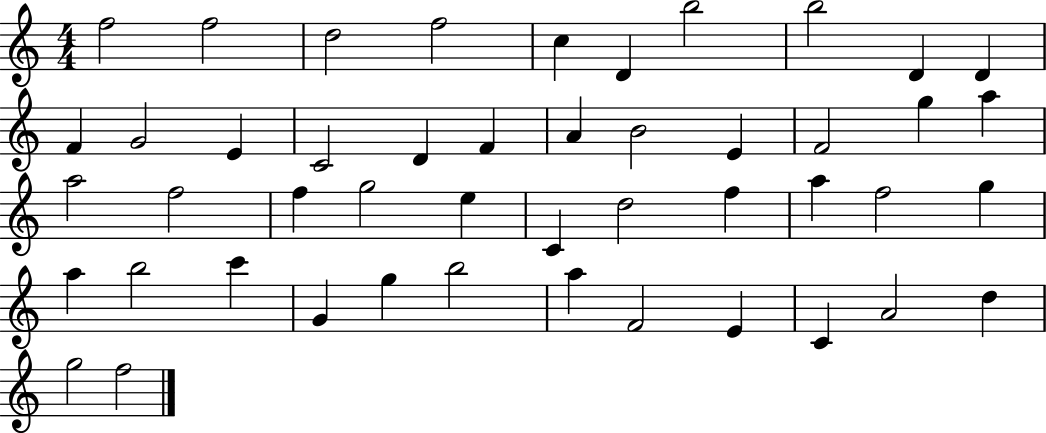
{
  \clef treble
  \numericTimeSignature
  \time 4/4
  \key c \major
  f''2 f''2 | d''2 f''2 | c''4 d'4 b''2 | b''2 d'4 d'4 | \break f'4 g'2 e'4 | c'2 d'4 f'4 | a'4 b'2 e'4 | f'2 g''4 a''4 | \break a''2 f''2 | f''4 g''2 e''4 | c'4 d''2 f''4 | a''4 f''2 g''4 | \break a''4 b''2 c'''4 | g'4 g''4 b''2 | a''4 f'2 e'4 | c'4 a'2 d''4 | \break g''2 f''2 | \bar "|."
}